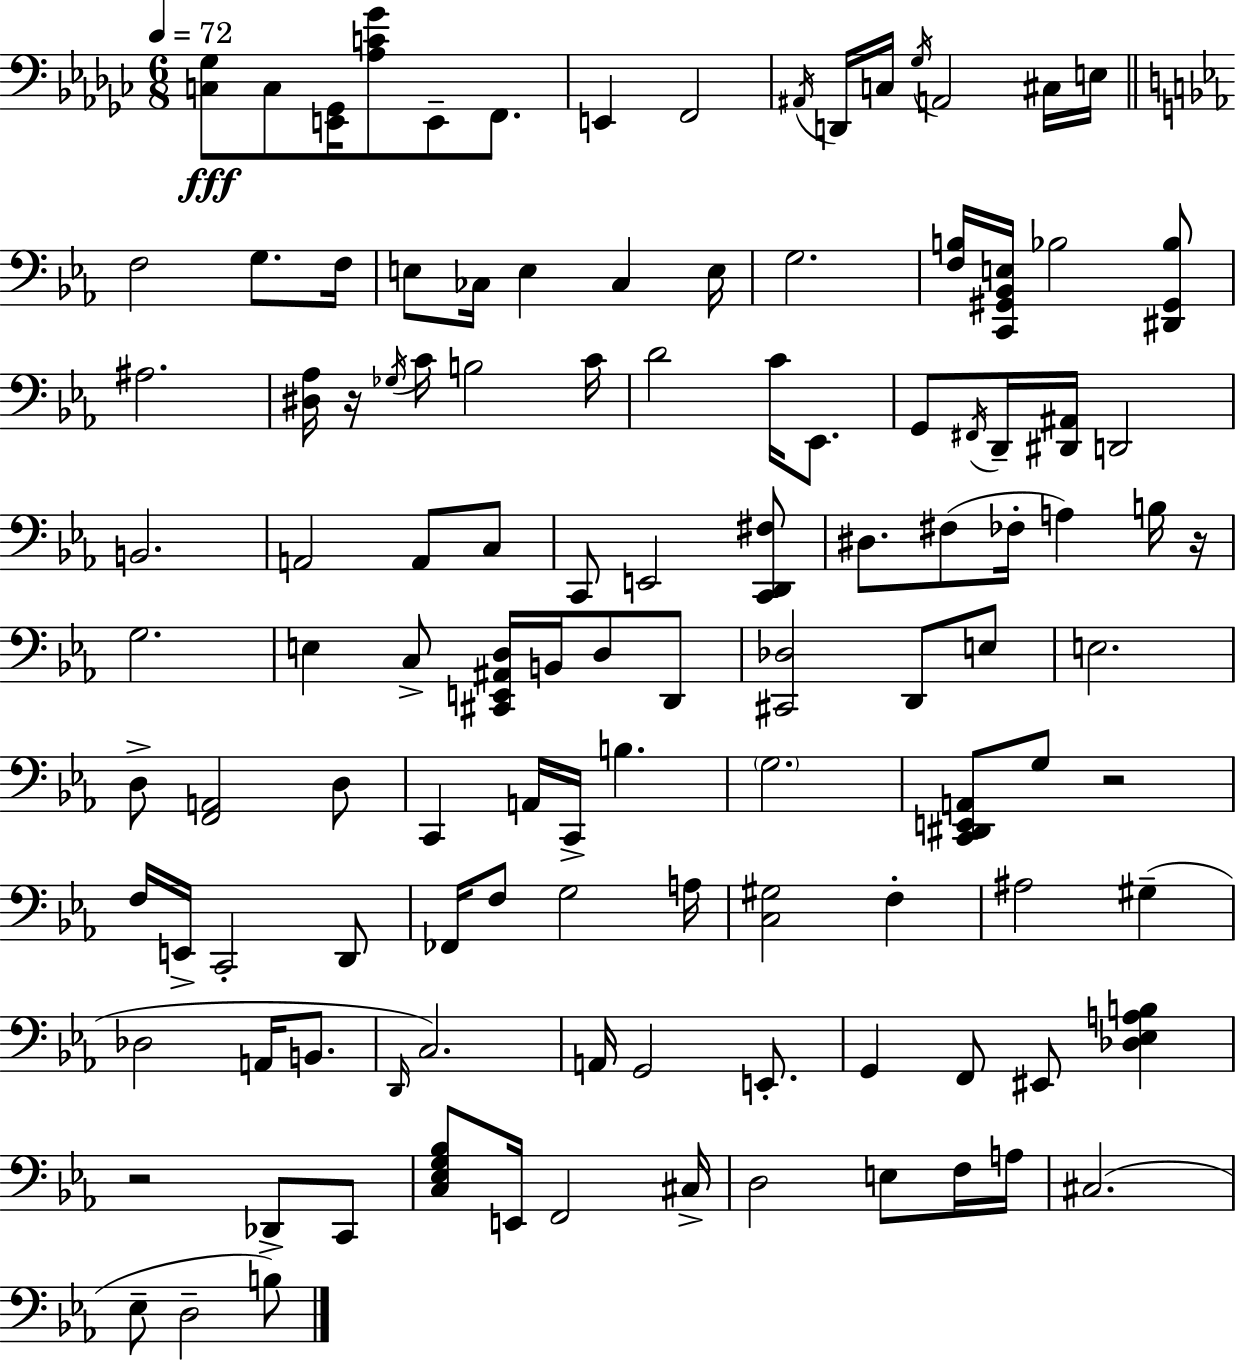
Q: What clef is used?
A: bass